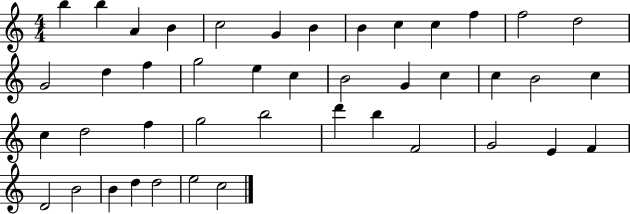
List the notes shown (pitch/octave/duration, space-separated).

B5/q B5/q A4/q B4/q C5/h G4/q B4/q B4/q C5/q C5/q F5/q F5/h D5/h G4/h D5/q F5/q G5/h E5/q C5/q B4/h G4/q C5/q C5/q B4/h C5/q C5/q D5/h F5/q G5/h B5/h D6/q B5/q F4/h G4/h E4/q F4/q D4/h B4/h B4/q D5/q D5/h E5/h C5/h